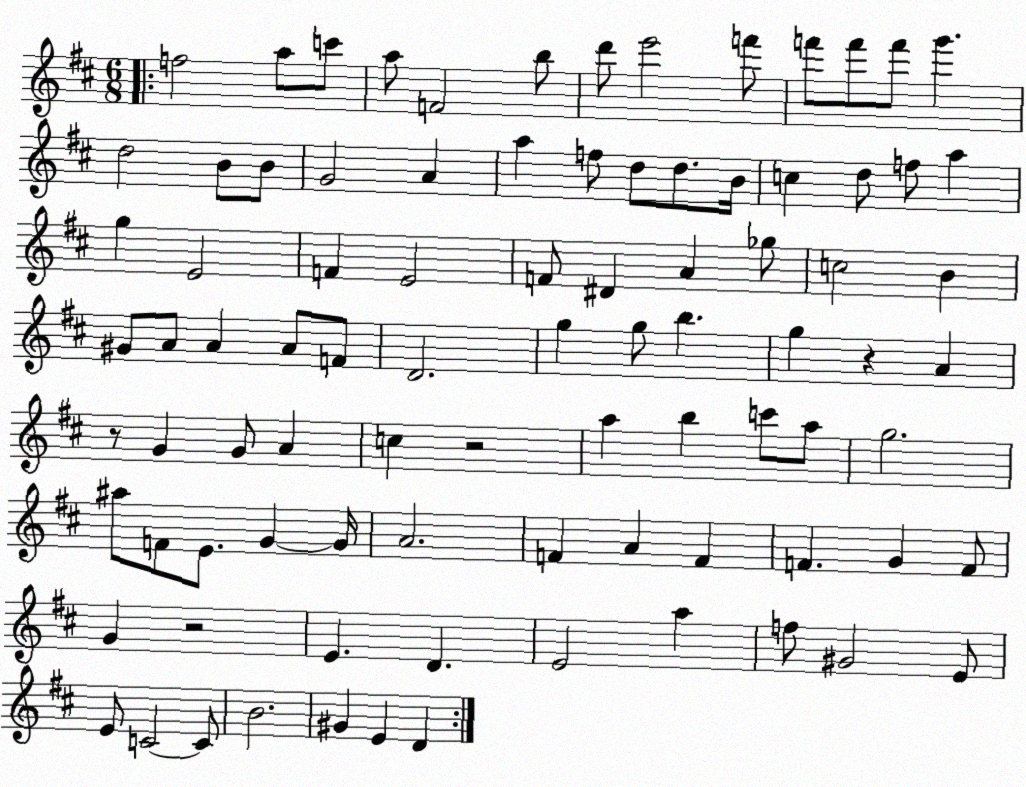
X:1
T:
M:6/8
L:1/8
K:D
|: =f4 a =c' | a =F4 b | d' e'4 =f' | =f' =f' =f' g'3 |
d4 B B | G4 A2 | a2 =f d d3/2 B/2 | =c2 d =f a2 |
g2 E4 | =F2 E4 | =F ^D2 A2 _g | =c4 B2 |
^G A A2 A =F | D6 | g2 g b3 | g2 z2 A2 |
z G2 G A2 | =c2 z4 | a2 b2 =c' a | g6 |
^a =F E3/2 G2- G/2 | A6 | =F2 A2 =F2 | =F3 G2 =F |
G2 z4 | E3 D3 | E4 a2 | =f ^G4 E |
E =C4- =C | B6 | ^G2 E2 D2 :|